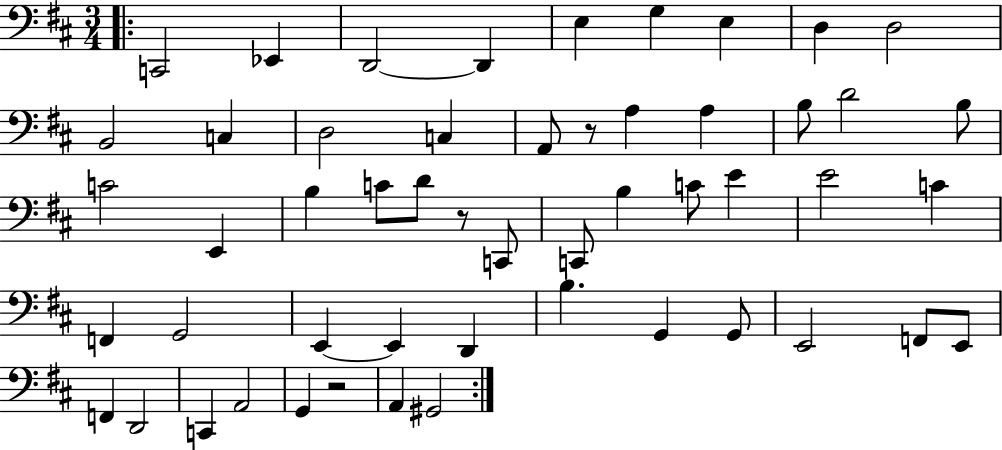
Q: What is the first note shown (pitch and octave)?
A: C2